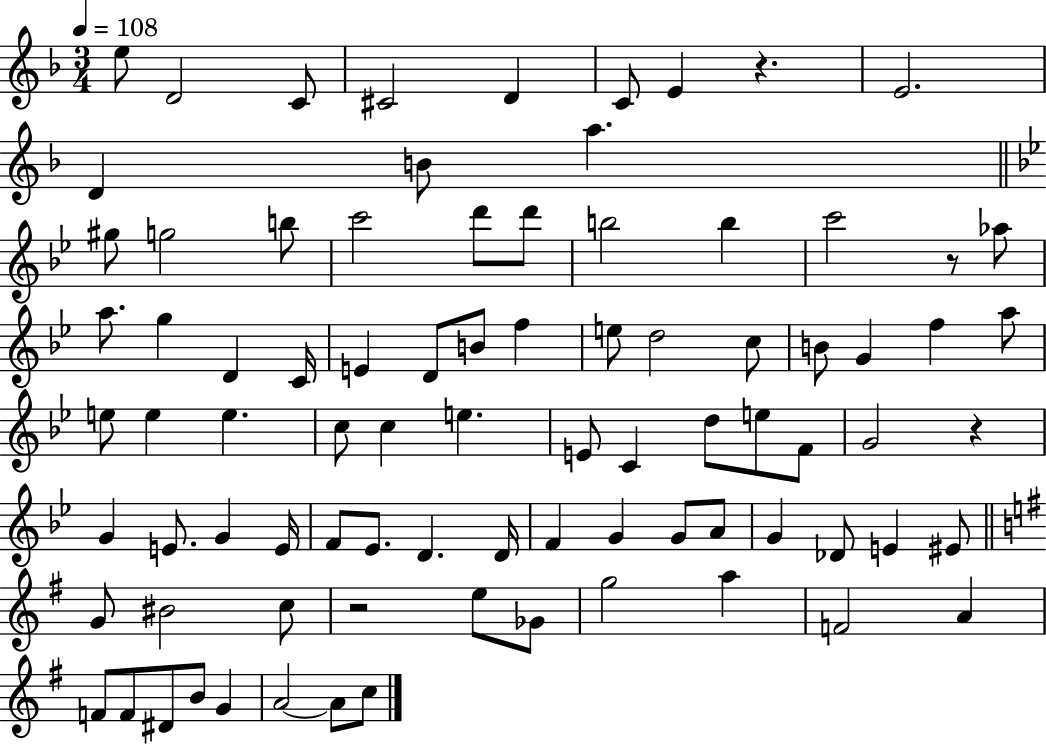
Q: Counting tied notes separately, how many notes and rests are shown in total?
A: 85